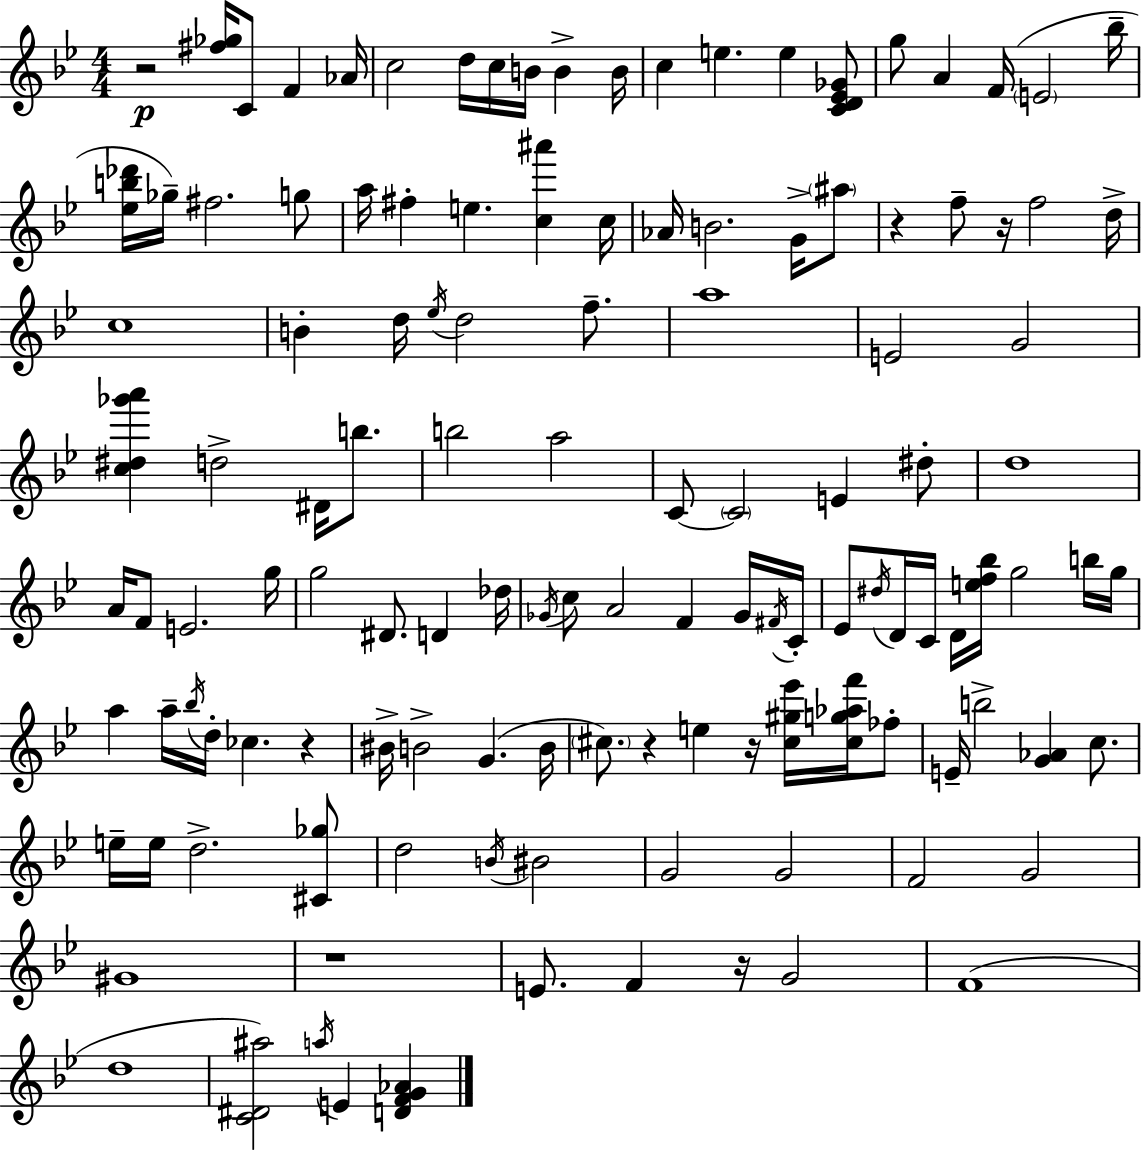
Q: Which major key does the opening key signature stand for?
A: Bb major